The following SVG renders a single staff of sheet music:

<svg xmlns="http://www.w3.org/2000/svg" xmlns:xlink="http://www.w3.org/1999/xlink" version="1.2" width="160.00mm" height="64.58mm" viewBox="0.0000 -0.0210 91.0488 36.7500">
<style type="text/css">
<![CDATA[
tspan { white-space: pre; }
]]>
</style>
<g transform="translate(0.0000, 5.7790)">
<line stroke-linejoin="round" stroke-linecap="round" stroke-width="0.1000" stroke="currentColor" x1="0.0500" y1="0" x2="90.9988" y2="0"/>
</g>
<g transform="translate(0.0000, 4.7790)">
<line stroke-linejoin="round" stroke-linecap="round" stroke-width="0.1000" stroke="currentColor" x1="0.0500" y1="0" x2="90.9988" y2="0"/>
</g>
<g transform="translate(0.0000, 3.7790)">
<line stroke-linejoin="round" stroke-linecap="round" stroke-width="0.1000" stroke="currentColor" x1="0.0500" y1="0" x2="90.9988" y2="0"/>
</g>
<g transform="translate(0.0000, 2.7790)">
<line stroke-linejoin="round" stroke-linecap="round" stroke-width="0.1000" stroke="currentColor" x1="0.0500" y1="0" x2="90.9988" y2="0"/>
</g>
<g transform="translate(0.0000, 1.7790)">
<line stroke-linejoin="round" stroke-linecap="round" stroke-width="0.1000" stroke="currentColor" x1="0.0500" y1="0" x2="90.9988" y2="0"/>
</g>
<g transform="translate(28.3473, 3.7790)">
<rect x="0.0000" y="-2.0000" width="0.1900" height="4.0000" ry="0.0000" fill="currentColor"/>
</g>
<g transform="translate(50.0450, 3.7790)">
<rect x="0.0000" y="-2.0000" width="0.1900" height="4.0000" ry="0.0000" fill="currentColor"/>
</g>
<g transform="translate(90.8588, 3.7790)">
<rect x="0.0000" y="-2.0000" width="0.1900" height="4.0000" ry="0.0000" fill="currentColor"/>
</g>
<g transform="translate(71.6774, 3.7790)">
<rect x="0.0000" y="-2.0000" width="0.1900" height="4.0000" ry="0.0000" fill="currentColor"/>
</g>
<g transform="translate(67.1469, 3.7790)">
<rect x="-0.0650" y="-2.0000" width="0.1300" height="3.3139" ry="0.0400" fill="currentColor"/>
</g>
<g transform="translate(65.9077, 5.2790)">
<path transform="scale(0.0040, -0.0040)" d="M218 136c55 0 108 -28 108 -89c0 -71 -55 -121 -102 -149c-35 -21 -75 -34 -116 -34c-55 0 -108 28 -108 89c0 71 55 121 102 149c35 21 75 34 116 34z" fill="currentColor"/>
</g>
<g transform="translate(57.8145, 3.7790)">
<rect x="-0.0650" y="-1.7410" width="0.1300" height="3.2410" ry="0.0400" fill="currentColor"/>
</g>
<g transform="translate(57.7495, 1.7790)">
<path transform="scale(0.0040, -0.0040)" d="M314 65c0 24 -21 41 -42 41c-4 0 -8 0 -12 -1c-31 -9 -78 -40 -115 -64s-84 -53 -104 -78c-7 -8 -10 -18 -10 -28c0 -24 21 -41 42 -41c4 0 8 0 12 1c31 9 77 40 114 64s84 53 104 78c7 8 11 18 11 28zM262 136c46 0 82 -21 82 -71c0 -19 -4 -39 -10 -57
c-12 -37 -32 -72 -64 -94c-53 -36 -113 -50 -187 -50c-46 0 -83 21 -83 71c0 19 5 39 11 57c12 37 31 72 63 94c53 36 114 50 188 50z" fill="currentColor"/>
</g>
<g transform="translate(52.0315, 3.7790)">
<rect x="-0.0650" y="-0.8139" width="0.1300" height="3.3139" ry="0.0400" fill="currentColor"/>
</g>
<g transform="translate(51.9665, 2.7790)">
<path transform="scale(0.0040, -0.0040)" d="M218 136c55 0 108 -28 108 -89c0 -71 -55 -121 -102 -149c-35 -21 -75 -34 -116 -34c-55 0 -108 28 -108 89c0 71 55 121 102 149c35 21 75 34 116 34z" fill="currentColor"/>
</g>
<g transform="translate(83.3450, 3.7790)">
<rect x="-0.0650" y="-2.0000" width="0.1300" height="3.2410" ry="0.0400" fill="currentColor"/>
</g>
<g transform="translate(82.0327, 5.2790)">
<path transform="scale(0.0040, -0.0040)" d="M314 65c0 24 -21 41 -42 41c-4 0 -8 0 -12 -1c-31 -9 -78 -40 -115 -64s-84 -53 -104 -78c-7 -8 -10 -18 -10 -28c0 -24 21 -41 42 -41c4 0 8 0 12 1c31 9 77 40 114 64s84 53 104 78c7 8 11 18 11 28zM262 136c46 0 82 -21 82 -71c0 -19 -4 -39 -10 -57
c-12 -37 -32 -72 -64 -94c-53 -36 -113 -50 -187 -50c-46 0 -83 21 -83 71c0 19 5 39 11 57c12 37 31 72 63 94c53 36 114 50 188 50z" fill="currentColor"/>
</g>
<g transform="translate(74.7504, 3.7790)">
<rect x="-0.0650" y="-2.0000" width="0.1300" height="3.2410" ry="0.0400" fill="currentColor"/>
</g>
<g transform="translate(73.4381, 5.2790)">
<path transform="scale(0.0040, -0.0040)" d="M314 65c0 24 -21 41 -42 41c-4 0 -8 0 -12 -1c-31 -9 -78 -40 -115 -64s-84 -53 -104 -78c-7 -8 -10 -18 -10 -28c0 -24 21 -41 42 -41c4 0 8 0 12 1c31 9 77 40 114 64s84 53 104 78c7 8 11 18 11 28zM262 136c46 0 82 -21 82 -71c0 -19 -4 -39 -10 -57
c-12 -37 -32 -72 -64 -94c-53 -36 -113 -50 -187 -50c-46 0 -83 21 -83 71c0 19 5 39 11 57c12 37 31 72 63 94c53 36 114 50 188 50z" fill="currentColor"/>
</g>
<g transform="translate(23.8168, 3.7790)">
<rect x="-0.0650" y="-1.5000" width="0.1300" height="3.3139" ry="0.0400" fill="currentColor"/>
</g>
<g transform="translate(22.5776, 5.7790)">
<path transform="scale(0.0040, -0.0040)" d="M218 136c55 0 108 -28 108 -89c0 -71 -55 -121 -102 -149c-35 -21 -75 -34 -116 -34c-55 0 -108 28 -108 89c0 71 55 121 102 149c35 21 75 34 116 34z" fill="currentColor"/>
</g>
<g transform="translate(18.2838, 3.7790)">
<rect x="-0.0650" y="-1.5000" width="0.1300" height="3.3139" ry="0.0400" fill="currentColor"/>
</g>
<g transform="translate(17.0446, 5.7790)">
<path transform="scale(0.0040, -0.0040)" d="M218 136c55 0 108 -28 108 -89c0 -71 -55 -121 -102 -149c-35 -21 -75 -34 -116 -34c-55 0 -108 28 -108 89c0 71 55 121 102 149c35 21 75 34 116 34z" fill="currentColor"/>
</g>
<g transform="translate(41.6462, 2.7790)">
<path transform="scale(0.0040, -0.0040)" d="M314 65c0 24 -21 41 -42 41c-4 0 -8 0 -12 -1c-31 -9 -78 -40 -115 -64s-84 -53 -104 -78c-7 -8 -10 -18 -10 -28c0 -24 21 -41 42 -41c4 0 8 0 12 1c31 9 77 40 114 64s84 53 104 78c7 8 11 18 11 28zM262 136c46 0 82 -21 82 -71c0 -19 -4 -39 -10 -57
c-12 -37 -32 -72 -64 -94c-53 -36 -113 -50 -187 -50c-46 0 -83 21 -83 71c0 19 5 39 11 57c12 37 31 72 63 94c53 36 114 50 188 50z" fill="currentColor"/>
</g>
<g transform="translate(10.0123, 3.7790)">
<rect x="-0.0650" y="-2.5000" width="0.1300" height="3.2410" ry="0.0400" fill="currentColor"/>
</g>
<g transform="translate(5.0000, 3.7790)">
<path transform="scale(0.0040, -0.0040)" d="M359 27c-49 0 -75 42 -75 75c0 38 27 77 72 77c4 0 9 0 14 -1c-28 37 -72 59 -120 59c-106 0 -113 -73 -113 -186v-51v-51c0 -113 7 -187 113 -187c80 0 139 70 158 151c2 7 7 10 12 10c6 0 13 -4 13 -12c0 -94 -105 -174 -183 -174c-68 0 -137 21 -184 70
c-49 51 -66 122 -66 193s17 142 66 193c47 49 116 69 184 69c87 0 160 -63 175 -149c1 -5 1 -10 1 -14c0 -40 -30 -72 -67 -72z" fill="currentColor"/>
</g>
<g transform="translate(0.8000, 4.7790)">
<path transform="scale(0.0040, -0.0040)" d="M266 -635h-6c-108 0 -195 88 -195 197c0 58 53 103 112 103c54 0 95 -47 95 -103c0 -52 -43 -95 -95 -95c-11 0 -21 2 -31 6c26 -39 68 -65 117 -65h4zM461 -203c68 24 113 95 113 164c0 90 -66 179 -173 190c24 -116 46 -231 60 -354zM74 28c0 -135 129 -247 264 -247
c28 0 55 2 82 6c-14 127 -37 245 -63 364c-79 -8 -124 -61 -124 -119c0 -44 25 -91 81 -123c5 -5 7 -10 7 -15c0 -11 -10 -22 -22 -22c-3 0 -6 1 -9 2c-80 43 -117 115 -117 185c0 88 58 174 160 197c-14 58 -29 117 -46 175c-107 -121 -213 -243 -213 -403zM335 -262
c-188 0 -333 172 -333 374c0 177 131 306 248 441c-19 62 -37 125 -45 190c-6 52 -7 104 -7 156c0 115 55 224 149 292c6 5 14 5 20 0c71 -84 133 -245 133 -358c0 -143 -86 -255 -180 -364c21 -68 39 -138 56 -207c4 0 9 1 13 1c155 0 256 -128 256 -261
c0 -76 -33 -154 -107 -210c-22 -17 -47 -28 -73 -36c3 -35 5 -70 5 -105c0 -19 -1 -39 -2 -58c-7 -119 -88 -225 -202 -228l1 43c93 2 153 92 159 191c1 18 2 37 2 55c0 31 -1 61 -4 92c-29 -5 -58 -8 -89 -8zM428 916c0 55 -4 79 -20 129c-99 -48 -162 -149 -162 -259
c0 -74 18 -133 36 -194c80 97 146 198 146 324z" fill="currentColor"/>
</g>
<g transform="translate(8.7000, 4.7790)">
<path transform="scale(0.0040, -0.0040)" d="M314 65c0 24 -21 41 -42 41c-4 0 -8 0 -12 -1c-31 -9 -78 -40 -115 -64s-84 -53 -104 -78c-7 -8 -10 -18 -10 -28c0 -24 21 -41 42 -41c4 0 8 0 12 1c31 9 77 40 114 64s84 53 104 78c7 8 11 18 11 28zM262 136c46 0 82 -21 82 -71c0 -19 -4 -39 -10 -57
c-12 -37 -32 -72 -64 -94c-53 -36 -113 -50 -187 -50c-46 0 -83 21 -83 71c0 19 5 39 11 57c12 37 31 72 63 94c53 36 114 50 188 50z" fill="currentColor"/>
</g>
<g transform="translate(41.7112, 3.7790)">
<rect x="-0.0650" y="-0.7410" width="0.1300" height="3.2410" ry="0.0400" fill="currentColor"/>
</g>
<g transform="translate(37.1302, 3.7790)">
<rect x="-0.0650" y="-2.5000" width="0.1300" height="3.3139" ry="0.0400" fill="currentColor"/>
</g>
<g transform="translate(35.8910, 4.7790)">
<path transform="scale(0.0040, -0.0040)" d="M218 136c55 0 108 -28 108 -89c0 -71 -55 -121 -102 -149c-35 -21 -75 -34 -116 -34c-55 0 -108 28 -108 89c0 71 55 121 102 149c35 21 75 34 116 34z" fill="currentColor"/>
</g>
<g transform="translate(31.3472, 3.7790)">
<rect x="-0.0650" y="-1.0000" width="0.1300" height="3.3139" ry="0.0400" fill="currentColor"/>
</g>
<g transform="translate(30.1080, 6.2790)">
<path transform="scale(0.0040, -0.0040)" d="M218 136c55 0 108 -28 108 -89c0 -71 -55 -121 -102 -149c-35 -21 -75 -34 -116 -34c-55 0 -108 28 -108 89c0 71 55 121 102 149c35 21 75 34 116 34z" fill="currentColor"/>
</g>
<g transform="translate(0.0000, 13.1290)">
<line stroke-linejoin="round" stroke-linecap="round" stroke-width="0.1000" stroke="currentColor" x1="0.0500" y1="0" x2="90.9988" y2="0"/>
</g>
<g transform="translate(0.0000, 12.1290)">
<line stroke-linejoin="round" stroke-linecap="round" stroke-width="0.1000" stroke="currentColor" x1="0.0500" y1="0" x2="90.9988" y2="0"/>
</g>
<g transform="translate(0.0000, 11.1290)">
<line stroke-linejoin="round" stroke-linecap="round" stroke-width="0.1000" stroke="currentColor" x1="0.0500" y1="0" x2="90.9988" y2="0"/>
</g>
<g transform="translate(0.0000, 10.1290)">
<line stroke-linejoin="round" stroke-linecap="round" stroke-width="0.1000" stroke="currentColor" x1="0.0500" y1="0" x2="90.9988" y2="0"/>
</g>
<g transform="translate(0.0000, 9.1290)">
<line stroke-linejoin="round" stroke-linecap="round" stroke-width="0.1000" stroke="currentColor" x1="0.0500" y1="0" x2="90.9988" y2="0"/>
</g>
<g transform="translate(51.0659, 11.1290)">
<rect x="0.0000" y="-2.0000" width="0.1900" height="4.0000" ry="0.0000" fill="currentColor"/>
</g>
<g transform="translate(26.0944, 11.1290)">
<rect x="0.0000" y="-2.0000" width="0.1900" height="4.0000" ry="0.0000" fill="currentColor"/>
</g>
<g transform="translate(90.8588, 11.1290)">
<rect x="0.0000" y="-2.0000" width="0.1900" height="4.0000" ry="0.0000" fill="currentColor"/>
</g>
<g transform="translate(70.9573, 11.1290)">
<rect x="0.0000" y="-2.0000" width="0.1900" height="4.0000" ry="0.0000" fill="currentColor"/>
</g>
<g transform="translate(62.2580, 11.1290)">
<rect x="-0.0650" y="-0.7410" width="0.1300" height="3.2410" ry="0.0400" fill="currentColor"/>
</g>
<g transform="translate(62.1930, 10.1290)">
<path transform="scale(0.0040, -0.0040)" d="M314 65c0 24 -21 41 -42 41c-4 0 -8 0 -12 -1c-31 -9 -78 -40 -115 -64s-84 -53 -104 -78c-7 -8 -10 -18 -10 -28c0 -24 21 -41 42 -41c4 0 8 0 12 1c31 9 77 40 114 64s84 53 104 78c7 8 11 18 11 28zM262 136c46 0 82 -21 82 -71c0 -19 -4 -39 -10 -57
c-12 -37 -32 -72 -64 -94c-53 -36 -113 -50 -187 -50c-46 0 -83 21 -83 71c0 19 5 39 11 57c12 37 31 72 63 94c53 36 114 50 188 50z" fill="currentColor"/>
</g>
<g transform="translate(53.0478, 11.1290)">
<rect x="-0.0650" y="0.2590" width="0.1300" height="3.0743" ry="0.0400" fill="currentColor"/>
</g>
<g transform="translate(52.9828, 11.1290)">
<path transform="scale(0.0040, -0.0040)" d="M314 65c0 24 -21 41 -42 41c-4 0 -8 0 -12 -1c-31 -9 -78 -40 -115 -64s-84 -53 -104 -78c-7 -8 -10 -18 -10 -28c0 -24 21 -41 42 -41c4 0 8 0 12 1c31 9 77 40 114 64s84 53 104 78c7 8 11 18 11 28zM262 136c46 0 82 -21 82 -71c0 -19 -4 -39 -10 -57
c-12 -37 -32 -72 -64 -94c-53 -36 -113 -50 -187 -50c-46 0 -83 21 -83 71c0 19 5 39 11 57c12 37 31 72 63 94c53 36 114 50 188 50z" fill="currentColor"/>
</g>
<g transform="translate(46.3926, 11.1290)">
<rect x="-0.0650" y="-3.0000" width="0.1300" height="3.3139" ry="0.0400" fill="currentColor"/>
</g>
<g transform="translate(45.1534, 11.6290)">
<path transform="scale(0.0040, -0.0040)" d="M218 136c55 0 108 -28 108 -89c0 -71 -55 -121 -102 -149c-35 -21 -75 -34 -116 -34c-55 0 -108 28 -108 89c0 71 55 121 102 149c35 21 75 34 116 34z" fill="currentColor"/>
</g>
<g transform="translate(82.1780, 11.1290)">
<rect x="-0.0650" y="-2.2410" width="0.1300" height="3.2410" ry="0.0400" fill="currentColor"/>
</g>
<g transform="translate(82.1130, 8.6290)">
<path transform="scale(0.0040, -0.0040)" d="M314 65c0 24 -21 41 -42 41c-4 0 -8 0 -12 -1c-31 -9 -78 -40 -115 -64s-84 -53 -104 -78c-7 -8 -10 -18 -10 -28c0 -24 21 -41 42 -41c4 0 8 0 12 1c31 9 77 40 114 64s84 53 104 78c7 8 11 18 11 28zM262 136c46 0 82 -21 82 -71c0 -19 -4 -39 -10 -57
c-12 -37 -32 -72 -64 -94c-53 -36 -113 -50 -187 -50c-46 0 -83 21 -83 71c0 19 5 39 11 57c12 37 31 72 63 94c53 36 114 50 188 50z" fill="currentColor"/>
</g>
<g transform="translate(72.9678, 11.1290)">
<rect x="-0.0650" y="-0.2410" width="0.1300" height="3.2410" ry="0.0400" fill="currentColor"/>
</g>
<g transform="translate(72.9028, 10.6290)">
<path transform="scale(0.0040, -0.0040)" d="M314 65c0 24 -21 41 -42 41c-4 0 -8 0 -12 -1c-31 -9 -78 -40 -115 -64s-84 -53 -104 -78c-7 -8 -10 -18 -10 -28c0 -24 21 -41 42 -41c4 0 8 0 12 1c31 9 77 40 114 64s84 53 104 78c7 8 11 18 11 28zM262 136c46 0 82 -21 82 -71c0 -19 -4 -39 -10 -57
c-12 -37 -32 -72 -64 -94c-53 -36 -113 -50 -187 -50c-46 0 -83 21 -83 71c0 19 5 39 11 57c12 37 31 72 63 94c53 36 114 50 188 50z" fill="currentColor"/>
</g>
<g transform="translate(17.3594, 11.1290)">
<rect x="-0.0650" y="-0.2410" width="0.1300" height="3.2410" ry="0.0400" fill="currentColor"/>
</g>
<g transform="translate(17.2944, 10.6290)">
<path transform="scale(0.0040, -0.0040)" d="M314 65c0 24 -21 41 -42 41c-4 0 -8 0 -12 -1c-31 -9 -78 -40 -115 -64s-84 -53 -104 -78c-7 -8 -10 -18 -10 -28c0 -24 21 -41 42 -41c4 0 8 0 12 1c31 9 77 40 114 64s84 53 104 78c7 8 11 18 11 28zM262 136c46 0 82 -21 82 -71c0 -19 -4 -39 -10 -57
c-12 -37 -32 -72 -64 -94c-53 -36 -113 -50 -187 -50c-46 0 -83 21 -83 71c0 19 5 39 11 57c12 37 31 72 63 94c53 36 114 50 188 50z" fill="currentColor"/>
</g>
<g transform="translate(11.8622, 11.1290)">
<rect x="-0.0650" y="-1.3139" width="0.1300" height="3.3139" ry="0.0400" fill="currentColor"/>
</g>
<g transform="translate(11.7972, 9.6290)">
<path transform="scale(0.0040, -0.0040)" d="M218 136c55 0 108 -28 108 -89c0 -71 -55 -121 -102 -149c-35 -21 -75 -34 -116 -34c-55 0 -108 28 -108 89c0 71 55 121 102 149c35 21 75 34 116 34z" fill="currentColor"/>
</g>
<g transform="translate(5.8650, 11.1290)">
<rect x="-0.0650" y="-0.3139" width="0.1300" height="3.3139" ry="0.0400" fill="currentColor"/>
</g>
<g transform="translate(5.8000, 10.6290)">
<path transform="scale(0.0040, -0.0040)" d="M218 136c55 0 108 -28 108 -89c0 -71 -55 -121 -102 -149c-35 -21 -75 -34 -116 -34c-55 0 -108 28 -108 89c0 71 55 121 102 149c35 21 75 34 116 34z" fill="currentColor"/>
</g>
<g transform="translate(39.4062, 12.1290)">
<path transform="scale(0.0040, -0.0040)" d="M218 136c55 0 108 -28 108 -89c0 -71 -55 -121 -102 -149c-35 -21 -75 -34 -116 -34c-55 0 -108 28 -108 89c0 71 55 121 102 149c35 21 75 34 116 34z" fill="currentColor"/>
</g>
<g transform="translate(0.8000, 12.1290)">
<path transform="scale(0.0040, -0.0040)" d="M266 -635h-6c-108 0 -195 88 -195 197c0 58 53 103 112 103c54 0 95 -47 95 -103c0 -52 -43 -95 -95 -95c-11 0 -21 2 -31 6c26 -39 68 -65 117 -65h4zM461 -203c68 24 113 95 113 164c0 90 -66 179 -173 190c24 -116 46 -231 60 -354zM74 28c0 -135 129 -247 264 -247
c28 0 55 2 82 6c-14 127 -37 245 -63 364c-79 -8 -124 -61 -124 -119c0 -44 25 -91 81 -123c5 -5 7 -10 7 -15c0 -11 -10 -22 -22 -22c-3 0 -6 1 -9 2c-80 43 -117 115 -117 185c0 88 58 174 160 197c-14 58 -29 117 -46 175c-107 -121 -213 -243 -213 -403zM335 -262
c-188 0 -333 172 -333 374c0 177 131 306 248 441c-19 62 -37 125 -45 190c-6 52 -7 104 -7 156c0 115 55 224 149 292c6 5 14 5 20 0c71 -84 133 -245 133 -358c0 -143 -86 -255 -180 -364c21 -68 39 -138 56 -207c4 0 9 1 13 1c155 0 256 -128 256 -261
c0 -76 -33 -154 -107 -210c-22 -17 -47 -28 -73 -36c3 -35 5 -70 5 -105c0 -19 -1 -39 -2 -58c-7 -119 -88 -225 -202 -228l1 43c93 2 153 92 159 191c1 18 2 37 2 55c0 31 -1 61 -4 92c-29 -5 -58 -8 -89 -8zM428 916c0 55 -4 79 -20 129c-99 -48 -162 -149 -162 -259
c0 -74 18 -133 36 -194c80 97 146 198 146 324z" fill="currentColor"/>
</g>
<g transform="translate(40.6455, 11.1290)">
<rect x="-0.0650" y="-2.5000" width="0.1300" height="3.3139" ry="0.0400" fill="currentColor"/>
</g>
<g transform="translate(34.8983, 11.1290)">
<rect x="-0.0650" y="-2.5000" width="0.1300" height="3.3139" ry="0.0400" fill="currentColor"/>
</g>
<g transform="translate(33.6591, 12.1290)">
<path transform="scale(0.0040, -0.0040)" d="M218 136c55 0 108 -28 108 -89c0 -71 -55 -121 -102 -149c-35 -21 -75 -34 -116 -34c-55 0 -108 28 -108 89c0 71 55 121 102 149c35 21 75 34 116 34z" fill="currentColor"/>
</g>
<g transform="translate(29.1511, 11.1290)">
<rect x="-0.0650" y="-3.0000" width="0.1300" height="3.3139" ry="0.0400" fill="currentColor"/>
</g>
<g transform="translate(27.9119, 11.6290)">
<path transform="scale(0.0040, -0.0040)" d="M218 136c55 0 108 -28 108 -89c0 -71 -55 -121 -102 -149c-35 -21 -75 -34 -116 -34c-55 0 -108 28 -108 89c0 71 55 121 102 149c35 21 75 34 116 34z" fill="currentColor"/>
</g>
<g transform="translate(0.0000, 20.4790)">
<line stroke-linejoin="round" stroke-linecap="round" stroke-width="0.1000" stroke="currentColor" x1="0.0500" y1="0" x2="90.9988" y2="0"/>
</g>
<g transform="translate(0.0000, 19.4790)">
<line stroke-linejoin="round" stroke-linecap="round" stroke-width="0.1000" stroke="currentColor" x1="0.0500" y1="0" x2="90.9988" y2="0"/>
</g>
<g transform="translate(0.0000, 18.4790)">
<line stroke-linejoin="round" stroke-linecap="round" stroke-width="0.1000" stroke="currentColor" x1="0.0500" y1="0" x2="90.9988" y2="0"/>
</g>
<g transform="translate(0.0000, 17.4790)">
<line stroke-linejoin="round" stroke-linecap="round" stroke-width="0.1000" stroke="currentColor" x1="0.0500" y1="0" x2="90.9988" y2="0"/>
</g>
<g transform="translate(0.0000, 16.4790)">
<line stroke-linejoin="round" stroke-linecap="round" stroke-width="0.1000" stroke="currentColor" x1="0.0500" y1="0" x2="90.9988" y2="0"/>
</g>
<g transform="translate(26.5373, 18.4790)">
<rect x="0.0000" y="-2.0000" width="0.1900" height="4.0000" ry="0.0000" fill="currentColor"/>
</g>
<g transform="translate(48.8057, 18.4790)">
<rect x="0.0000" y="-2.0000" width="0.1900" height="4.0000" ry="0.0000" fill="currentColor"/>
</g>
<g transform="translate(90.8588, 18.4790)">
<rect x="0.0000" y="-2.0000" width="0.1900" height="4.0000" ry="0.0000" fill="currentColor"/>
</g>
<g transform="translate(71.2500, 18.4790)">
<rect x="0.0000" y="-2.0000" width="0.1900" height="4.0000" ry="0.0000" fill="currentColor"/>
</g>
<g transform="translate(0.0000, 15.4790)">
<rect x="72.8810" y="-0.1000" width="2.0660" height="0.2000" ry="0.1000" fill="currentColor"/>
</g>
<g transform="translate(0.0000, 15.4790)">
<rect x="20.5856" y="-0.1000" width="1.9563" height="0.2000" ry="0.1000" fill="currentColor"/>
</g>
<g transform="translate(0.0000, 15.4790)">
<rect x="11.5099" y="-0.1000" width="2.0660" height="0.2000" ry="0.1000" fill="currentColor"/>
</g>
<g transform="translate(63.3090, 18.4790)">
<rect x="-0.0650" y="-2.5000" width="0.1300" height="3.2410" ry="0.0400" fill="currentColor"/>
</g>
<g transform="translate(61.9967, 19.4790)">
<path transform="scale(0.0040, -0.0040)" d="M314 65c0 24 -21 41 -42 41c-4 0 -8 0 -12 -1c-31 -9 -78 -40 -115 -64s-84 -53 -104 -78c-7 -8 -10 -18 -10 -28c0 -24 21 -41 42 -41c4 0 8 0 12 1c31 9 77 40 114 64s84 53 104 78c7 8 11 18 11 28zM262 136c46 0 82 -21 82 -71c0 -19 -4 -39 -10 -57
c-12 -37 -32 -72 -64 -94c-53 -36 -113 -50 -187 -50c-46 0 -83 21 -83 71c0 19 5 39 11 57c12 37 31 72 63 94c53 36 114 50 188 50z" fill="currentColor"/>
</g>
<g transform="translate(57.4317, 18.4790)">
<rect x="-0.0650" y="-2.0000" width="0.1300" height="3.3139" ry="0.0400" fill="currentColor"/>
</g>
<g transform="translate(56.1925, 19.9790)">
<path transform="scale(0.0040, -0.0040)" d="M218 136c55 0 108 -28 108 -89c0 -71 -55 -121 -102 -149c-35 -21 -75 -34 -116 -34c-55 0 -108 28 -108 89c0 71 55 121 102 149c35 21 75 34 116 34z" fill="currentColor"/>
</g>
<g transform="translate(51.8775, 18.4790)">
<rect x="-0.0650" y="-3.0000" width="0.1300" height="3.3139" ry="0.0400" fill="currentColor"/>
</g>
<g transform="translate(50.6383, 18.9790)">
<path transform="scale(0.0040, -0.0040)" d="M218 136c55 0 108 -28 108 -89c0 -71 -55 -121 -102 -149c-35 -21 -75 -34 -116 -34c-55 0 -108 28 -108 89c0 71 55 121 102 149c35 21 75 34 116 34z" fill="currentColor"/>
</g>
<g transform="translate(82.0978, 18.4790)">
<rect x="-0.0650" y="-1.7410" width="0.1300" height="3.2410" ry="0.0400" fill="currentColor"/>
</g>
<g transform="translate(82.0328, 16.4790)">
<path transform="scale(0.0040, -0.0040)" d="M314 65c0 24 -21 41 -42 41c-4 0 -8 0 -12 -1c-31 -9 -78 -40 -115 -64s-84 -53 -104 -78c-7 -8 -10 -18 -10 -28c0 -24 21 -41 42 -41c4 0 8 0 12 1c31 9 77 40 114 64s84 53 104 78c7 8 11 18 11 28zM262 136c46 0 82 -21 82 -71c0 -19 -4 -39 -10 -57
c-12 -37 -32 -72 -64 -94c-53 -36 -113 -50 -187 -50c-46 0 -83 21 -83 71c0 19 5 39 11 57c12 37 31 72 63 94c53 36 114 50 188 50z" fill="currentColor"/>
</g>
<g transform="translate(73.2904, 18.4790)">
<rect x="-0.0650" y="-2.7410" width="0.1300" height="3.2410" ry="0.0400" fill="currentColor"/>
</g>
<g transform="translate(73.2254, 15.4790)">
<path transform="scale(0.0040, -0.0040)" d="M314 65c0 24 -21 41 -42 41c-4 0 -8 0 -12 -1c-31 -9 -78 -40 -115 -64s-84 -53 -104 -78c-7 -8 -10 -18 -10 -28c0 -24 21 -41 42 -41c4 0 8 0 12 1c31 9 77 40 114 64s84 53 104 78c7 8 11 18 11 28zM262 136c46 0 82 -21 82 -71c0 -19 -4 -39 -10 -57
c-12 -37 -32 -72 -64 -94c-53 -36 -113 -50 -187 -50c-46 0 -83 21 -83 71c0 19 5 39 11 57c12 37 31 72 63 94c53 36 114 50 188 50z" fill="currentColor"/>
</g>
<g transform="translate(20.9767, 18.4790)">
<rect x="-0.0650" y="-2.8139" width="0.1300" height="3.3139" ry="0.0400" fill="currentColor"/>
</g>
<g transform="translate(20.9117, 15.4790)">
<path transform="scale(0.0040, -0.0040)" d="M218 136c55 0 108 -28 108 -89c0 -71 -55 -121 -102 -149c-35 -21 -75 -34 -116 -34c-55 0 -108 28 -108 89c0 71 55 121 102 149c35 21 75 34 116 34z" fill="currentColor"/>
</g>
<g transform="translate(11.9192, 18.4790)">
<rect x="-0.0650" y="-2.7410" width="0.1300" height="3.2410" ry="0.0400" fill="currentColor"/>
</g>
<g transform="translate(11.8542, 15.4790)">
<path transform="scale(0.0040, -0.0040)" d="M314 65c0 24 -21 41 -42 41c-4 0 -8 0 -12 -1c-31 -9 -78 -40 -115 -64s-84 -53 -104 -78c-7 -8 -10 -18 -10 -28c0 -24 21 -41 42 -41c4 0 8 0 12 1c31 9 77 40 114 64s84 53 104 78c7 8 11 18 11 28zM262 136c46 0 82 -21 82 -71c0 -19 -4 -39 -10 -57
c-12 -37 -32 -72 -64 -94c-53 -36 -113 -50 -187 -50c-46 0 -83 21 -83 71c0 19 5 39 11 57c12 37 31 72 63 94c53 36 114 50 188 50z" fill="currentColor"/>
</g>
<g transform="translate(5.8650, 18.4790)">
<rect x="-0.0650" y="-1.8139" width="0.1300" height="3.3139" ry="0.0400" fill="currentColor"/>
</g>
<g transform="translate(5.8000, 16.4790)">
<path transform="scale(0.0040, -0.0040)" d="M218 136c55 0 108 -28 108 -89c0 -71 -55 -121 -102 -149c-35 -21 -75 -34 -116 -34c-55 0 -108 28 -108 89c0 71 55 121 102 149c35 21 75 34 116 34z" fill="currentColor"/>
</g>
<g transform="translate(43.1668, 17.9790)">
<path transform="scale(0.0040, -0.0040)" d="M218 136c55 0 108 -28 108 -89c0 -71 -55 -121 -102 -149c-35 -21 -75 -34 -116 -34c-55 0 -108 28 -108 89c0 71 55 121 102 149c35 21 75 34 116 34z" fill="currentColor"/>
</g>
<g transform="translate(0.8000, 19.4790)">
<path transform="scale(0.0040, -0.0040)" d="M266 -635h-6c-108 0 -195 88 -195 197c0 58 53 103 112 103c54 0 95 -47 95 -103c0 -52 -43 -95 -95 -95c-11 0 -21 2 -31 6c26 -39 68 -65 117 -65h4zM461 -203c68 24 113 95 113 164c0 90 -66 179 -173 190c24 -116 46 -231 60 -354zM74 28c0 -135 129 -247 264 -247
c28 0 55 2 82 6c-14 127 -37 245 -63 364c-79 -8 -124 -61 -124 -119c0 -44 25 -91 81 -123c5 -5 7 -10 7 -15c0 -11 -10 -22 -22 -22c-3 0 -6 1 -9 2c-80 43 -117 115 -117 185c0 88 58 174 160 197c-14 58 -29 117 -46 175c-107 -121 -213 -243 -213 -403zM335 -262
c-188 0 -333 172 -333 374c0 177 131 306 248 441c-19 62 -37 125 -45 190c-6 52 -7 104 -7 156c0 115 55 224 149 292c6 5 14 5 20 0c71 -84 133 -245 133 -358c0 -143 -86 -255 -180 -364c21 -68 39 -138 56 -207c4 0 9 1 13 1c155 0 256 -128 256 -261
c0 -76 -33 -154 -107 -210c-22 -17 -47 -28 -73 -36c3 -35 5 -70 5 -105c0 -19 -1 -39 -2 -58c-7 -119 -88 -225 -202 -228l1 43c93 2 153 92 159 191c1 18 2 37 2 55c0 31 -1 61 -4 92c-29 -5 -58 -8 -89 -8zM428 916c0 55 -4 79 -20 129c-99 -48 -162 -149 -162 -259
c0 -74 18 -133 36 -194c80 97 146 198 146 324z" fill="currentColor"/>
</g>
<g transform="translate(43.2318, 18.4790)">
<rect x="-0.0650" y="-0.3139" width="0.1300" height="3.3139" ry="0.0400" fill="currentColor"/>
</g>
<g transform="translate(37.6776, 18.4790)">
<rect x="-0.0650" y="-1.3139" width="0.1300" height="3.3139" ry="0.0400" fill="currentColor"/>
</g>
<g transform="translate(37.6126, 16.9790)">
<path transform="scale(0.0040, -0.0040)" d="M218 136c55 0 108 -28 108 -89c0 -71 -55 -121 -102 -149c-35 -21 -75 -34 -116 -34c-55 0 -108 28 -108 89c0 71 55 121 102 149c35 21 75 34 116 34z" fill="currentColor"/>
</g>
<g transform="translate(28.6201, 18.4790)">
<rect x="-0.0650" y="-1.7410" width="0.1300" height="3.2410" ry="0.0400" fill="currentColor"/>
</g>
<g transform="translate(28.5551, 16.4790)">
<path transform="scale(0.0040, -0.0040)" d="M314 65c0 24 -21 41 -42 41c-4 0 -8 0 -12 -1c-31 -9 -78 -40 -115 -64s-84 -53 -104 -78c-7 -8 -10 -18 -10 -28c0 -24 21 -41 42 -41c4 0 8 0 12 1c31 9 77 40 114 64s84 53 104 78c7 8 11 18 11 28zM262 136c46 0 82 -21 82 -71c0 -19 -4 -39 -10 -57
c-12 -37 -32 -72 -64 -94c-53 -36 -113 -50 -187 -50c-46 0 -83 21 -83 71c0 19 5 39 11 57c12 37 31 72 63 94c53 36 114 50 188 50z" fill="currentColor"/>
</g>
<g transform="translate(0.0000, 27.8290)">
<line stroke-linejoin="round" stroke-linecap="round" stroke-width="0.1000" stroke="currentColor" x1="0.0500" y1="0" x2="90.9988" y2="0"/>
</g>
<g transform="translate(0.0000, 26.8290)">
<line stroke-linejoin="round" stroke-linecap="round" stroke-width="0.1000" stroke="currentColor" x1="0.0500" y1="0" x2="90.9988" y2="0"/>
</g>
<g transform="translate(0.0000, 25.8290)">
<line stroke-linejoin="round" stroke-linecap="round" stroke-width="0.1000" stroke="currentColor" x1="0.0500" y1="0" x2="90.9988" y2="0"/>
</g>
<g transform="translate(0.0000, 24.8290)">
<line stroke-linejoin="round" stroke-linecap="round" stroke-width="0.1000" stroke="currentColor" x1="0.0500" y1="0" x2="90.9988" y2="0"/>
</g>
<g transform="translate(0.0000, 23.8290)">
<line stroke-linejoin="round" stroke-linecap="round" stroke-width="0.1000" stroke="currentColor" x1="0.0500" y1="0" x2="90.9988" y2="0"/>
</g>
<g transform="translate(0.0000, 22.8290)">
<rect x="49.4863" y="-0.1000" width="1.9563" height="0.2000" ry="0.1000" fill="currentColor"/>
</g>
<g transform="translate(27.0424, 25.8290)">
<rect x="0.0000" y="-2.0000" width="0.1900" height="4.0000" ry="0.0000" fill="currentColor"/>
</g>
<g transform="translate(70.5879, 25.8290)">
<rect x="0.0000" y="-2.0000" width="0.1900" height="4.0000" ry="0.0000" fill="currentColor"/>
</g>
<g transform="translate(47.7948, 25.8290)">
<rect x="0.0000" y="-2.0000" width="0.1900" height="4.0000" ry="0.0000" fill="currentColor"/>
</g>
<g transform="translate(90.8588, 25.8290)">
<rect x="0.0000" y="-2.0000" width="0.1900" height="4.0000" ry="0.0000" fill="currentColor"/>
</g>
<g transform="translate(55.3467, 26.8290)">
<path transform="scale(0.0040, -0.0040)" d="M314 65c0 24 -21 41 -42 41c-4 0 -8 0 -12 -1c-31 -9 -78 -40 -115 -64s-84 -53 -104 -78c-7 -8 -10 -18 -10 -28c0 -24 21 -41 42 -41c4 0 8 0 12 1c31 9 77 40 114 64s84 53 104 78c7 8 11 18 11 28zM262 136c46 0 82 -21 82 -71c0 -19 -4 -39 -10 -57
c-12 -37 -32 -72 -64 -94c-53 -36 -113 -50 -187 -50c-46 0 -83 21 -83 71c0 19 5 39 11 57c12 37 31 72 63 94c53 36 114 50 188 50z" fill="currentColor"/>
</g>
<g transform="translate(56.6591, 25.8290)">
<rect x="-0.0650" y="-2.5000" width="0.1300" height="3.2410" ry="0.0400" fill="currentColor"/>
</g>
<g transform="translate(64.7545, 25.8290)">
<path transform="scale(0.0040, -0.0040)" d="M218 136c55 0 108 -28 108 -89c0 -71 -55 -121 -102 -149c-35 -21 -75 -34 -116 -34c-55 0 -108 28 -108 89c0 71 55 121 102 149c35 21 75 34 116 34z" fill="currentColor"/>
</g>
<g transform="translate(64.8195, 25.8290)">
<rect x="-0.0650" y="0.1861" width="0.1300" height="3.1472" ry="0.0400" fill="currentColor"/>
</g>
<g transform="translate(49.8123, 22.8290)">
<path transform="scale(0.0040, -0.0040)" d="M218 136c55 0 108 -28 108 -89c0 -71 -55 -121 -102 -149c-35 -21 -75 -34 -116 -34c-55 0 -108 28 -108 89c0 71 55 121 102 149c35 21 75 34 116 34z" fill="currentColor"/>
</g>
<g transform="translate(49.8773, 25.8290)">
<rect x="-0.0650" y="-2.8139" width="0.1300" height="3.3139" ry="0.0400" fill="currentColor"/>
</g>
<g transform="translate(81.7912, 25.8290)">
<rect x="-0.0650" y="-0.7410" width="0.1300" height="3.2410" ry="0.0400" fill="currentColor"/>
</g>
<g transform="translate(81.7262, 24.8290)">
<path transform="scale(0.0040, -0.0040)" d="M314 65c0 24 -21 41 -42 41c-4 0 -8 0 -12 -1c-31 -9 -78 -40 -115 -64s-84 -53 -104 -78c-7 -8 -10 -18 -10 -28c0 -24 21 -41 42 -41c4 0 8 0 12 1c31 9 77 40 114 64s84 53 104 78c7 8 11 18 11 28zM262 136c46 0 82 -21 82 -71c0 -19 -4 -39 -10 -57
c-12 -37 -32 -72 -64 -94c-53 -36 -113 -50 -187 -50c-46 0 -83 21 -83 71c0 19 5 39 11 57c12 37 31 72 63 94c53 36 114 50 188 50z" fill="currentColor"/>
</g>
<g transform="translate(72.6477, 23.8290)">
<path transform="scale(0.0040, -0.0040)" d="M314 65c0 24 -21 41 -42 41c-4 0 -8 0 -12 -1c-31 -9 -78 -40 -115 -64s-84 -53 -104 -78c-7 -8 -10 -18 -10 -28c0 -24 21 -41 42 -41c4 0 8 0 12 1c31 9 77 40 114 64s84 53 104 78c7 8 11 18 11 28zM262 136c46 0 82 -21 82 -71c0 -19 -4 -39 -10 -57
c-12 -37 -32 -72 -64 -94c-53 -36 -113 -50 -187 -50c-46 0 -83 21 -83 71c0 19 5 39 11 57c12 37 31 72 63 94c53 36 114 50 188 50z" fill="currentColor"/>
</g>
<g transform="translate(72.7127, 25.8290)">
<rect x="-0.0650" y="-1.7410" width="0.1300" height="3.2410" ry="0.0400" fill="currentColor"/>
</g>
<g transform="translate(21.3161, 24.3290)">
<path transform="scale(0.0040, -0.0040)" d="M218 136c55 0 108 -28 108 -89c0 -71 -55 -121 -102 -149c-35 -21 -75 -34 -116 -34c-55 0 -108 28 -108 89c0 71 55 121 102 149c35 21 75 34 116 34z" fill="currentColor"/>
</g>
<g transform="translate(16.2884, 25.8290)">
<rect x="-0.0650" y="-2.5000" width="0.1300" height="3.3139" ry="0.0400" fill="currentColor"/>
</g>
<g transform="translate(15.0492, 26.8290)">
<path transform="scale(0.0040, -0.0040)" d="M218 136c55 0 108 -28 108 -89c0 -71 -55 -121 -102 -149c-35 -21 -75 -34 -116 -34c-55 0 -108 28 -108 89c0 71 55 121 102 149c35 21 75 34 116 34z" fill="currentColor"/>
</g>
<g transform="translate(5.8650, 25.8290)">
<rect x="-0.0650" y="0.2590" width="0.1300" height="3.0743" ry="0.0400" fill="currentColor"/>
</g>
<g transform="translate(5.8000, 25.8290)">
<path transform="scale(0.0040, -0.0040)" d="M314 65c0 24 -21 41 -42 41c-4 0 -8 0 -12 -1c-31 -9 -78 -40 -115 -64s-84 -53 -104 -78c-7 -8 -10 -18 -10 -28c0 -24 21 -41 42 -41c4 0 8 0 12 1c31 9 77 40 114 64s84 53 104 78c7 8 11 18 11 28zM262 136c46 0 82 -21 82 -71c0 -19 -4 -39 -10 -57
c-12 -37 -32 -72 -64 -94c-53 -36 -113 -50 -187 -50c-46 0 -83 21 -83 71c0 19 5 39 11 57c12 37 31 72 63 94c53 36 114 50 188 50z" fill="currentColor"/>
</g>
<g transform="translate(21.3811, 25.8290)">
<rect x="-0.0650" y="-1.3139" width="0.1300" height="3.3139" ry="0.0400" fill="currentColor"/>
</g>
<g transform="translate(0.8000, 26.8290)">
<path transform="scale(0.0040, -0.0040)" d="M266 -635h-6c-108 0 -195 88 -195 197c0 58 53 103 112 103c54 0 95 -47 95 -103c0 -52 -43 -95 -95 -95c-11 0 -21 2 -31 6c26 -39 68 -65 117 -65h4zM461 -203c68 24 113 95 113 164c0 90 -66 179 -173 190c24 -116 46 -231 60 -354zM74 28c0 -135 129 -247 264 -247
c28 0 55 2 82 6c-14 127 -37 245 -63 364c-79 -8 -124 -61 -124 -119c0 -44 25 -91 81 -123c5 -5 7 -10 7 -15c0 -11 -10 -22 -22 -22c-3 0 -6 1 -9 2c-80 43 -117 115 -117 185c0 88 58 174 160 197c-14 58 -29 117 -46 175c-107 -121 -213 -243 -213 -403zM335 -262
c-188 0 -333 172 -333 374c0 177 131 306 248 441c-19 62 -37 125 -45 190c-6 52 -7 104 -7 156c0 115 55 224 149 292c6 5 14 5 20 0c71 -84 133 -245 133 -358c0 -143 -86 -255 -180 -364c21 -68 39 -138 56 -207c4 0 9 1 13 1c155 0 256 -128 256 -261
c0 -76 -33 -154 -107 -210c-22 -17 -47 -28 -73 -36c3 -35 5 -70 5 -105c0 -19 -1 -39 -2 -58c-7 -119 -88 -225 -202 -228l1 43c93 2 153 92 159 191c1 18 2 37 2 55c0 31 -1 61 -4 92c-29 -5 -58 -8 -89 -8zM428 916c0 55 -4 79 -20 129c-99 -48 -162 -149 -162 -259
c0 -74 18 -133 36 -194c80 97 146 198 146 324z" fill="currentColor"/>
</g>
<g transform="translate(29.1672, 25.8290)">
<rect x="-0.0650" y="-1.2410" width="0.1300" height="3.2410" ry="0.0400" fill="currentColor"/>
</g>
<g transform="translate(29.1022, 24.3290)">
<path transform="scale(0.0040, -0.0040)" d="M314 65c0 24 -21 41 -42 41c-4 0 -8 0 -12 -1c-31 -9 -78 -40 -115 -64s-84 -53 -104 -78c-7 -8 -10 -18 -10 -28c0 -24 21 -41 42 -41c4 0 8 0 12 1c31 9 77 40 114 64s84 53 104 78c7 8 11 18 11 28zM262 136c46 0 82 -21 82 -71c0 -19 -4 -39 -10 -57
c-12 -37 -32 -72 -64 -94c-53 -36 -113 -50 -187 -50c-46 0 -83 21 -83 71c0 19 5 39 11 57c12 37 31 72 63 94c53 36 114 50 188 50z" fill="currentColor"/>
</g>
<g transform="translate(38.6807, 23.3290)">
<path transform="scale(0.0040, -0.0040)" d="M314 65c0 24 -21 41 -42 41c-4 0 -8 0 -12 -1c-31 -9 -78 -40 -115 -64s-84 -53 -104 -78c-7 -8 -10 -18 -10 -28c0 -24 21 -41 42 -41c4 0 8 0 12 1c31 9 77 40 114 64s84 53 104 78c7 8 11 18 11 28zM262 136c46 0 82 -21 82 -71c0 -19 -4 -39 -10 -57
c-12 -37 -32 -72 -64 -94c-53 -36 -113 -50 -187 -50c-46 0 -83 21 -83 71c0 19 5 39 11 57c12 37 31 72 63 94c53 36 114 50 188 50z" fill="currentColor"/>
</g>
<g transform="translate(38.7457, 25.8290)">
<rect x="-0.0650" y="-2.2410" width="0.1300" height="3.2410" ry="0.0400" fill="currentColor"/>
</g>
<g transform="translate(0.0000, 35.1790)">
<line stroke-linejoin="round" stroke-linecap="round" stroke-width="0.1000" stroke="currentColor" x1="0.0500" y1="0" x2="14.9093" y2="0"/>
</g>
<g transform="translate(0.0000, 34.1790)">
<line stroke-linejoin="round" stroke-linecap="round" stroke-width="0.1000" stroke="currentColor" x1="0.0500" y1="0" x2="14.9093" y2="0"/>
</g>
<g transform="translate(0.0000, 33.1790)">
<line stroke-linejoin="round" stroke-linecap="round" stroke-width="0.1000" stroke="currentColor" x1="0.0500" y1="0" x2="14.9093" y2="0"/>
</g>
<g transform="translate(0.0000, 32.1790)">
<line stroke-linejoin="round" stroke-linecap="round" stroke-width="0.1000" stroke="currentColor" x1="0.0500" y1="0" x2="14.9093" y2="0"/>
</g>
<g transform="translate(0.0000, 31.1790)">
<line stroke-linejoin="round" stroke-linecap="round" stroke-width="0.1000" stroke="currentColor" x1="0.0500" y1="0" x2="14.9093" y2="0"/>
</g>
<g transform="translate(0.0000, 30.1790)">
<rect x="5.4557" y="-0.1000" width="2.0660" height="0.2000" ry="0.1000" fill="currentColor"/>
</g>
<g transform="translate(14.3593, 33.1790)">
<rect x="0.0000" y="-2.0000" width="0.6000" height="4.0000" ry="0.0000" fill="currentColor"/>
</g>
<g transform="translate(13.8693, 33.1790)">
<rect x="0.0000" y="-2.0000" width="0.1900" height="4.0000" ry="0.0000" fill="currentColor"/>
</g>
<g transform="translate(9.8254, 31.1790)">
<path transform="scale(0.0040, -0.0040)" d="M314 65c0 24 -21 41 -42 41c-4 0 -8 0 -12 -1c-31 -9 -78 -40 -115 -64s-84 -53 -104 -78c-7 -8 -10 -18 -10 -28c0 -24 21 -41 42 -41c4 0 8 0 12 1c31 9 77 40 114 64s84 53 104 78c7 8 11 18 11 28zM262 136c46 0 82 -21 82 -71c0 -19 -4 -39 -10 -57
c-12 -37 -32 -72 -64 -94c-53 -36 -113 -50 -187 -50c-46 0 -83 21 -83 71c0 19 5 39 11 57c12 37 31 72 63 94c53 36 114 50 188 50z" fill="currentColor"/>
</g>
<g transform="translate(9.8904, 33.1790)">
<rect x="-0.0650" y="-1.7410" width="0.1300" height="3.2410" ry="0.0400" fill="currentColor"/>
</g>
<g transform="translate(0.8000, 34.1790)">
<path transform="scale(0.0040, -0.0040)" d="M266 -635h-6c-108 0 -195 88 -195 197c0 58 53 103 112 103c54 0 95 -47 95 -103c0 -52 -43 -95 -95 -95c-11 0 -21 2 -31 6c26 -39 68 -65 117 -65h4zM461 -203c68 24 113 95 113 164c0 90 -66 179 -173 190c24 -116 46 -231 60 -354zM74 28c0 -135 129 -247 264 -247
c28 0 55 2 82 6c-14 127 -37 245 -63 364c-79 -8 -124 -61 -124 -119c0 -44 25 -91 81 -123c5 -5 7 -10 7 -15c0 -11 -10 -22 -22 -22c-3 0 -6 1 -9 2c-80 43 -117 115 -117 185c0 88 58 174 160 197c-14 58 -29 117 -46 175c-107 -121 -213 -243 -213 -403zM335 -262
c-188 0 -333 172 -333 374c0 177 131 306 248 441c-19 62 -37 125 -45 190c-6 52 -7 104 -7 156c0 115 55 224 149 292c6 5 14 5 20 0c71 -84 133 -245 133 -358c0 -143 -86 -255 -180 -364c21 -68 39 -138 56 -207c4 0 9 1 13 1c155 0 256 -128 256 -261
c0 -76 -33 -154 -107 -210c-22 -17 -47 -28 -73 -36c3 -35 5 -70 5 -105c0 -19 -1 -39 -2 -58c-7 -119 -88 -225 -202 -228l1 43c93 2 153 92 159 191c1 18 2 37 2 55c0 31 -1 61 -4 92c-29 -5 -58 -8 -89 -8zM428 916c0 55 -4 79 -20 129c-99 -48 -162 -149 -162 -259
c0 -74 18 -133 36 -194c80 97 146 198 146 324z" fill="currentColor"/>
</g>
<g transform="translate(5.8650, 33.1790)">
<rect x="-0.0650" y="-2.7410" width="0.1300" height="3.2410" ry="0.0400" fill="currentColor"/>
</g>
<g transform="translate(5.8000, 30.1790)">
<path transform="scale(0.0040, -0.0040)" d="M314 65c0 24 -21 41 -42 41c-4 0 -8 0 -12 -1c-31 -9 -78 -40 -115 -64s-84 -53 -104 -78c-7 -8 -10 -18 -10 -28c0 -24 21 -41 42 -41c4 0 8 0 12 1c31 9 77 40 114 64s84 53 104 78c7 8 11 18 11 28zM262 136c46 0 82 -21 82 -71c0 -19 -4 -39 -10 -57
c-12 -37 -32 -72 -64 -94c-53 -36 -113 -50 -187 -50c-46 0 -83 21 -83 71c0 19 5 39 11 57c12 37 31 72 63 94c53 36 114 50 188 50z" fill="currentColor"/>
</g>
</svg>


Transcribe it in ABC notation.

X:1
T:
M:C
L:1/8
K:C
G4 E2 E2 | D2 G2 d4 | d2 f4 F2 | F4 F4 |
c2 e2 c4 | A2 G2 G2 A2 | B4 d4 | c4 g4 |
f2 a4 a2 | f4 e2 c2 | A2 F2 G4 | a4 f4 |
B4 G2 e2 | e4 g4 | a2 G4 B2 | f4 d4 |
a4 f4 |]